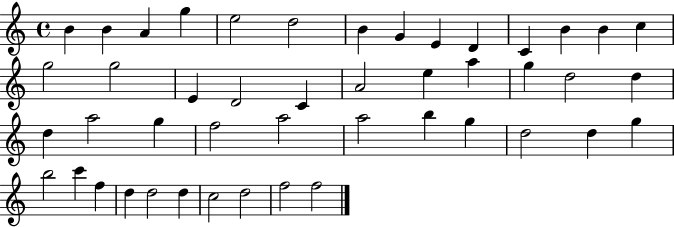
B4/q B4/q A4/q G5/q E5/h D5/h B4/q G4/q E4/q D4/q C4/q B4/q B4/q C5/q G5/h G5/h E4/q D4/h C4/q A4/h E5/q A5/q G5/q D5/h D5/q D5/q A5/h G5/q F5/h A5/h A5/h B5/q G5/q D5/h D5/q G5/q B5/h C6/q F5/q D5/q D5/h D5/q C5/h D5/h F5/h F5/h